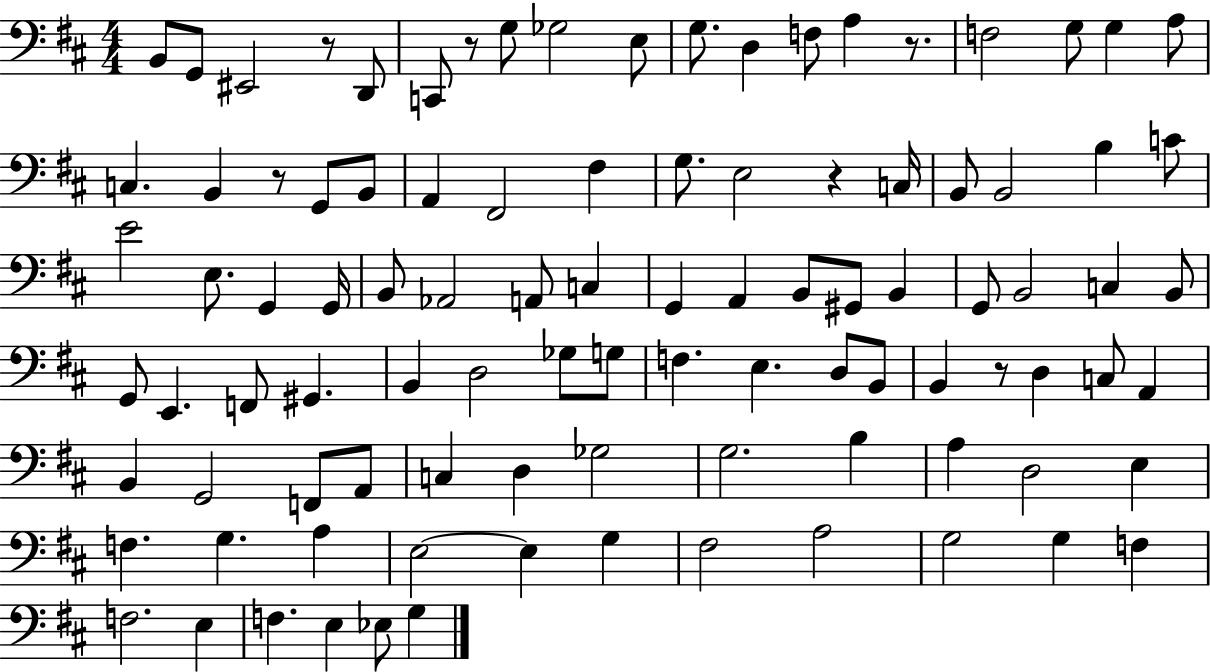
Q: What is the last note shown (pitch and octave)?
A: G3